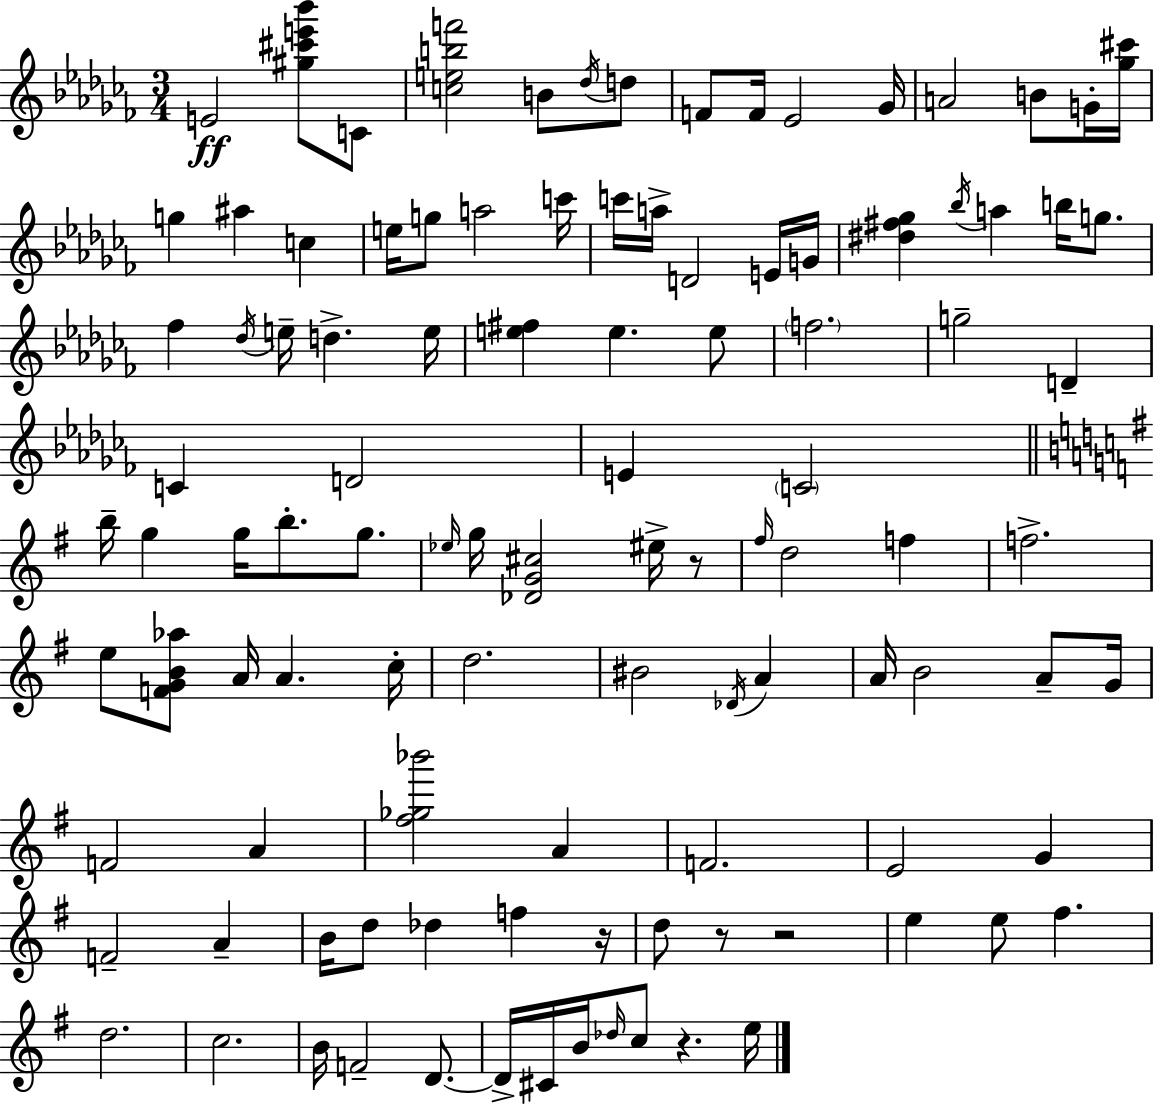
E4/h [G#5,C#6,E6,Bb6]/e C4/e [C5,E5,B5,F6]/h B4/e {Db5/s} D5/e F4/e F4/s Eb4/h Gb4/s A4/h B4/e G4/s [Gb5,C#6]/s G5/q A#5/q C5/q E5/s G5/e A5/h C6/s C6/s A5/s D4/h E4/s G4/s [D#5,F#5,Gb5]/q {Bb5/s} A5/q B5/s G5/e. Fb5/q {Db5/s} E5/s D5/q. E5/s [E5,F#5]/q E5/q. E5/e F5/h. G5/h D4/q C4/q D4/h E4/q C4/h B5/s G5/q G5/s B5/e. G5/e. {Eb5/s} G5/s [Db4,G4,C#5]/h E#5/s R/e {F#5/s} D5/h F5/q F5/h. E5/e [F4,G4,B4,Ab5]/e A4/s A4/q. C5/s D5/h. B#4/h {Db4/s} A4/q A4/s B4/h A4/e G4/s F4/h A4/q [F#5,Gb5,Bb6]/h A4/q F4/h. E4/h G4/q F4/h A4/q B4/s D5/e Db5/q F5/q R/s D5/e R/e R/h E5/q E5/e F#5/q. D5/h. C5/h. B4/s F4/h D4/e. D4/s C#4/s B4/s {Db5/s} C5/e R/q. E5/s